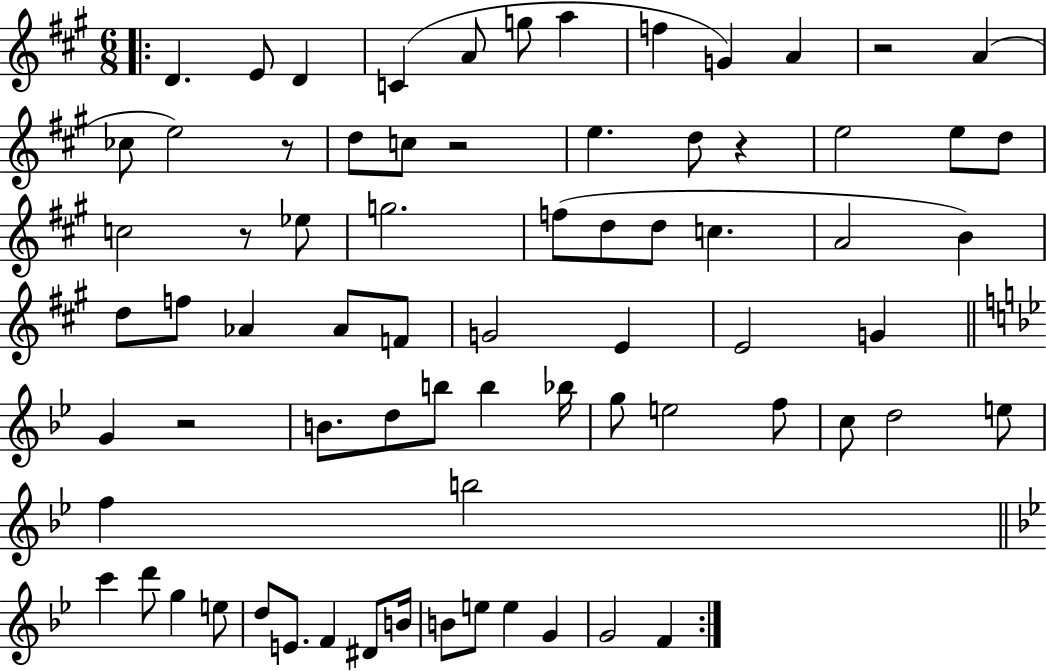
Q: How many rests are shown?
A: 6